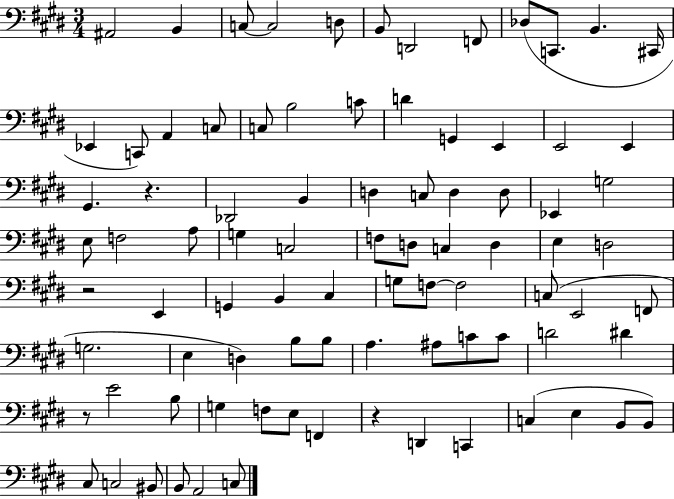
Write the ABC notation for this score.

X:1
T:
M:3/4
L:1/8
K:E clef=bass
^A,,4 B,,2 | =C,- =C,4 =D, | B,, =D,,4 =F,, | (_D, =C,,3/2 B,,3 ^C,,/2 |
_E,,2 =C,,) A,,2 =C, | =C, B,4 =C | =D2 =G,,2 E,,2 | E,,4 E,,2 |
G,,3 z3 | _D,,4 B,,2 | =D,2 =C, =D,2 =D, | _E,,2 =G,4 |
E, =F,4 A, | =G,2 =C,4 | =F, =D, =C,2 =D,2 | E,2 =D,4 |
z4 E,,2 | =G,,2 B,,2 C,2 | =G, =F,- =F,4 | (=C, E,,4 =F,, |
=G,6 | E,2 =D,2) B, B, | A,3 ^A, =C =C | =D4 ^D2 |
z E4 B, | =G,2 =F, E, =F,,2 | z2 =D,,2 =C,,2 | (=C,2 E,2 B,, B,,) |
C, =C,4 ^B,, | B,, A,,4 =C, |]